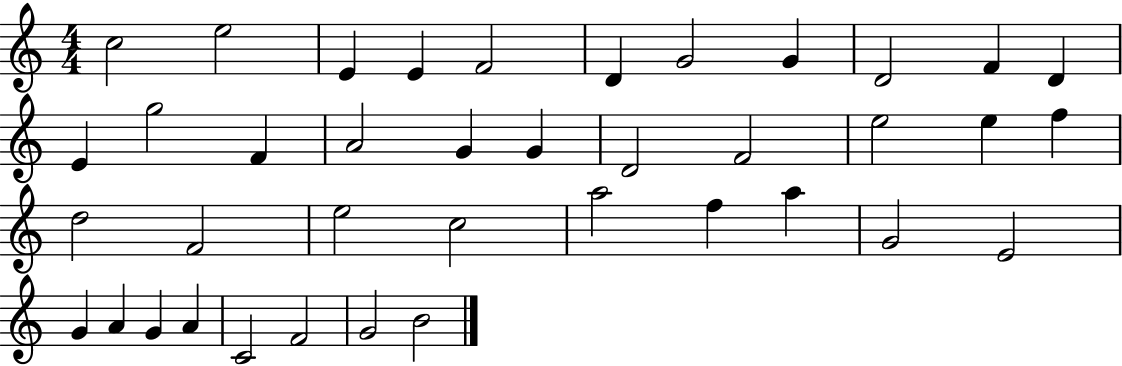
X:1
T:
M:4/4
L:1/8
K:C
c4 e4 | E2 E2 F4 | D2 G4 G2 | D4 F2 D2 |
E2 g4 F2 | A4 G2 G2 | D4 F4 | e4 e2 f2 |
d4 F4 | e4 c4 | a4 f2 a2 | G4 E4 |
G2 A2 G2 A2 | C4 F4 | G4 B4 |]